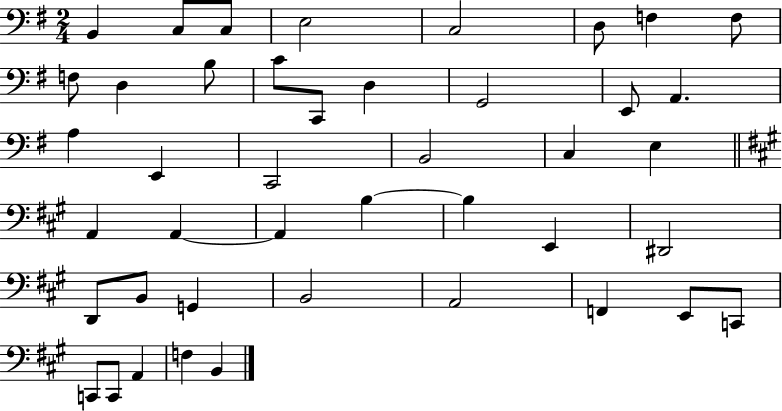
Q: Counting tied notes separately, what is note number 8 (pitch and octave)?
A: F3